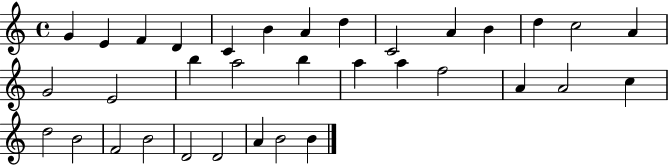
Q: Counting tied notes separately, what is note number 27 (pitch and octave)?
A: B4